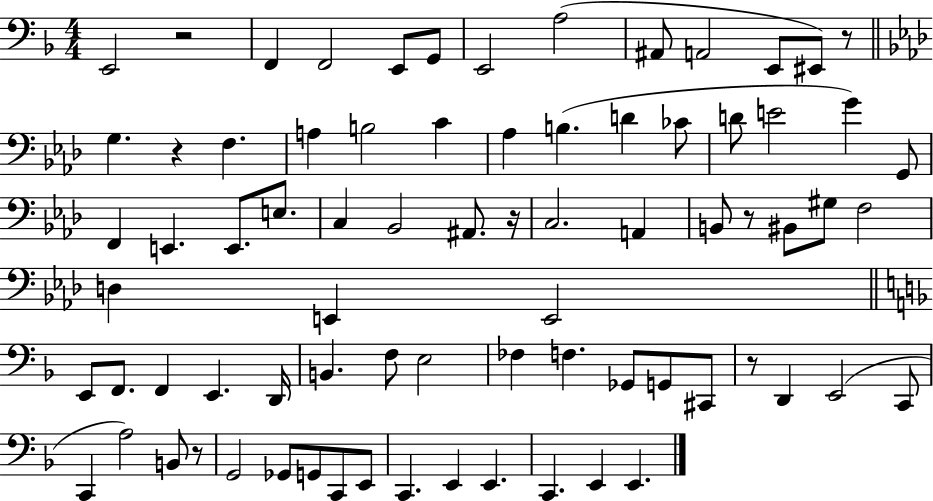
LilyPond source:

{
  \clef bass
  \numericTimeSignature
  \time 4/4
  \key f \major
  e,2 r2 | f,4 f,2 e,8 g,8 | e,2 a2( | ais,8 a,2 e,8 eis,8) r8 | \break \bar "||" \break \key aes \major g4. r4 f4. | a4 b2 c'4 | aes4 b4.( d'4 ces'8 | d'8 e'2 g'4) g,8 | \break f,4 e,4. e,8. e8. | c4 bes,2 ais,8. r16 | c2. a,4 | b,8 r8 bis,8 gis8 f2 | \break d4 e,4 e,2 | \bar "||" \break \key f \major e,8 f,8. f,4 e,4. d,16 | b,4. f8 e2 | fes4 f4. ges,8 g,8 cis,8 | r8 d,4 e,2( c,8 | \break c,4 a2) b,8 r8 | g,2 ges,8 g,8 c,8 e,8 | c,4. e,4 e,4. | c,4. e,4 e,4. | \break \bar "|."
}